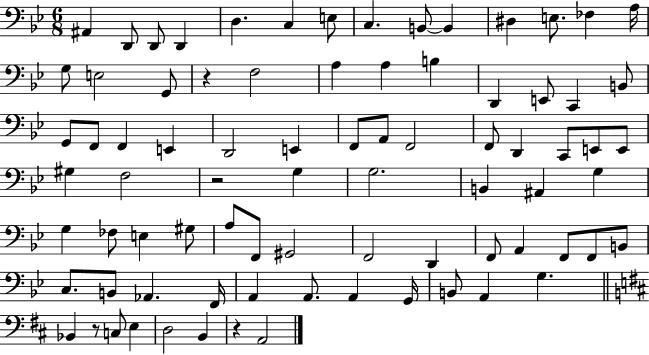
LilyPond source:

{
  \clef bass
  \numericTimeSignature
  \time 6/8
  \key bes \major
  ais,4 d,8 d,8 d,4 | d4. c4 e8 | c4. b,8~ b,4 | dis4 e8. fes4 a16 | \break g8 e2 g,8 | r4 f2 | a4 a4 b4 | d,4 e,8 c,4 b,8 | \break g,8 f,8 f,4 e,4 | d,2 e,4 | f,8 a,8 f,2 | f,8 d,4 c,8 e,8 e,8 | \break gis4 f2 | r2 g4 | g2. | b,4 ais,4 g4 | \break g4 fes8 e4 gis8 | a8 f,8 gis,2 | f,2 d,4 | f,8 a,4 f,8 f,8 b,8 | \break c8. b,8 aes,4. f,16 | a,4 a,8. a,4 g,16 | b,8 a,4 g4. | \bar "||" \break \key b \minor bes,4 r8 c8 e4 | d2 b,4 | r4 a,2 | \bar "|."
}